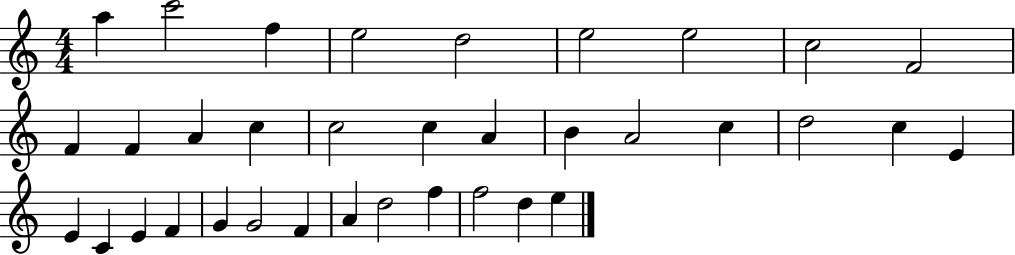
{
  \clef treble
  \numericTimeSignature
  \time 4/4
  \key c \major
  a''4 c'''2 f''4 | e''2 d''2 | e''2 e''2 | c''2 f'2 | \break f'4 f'4 a'4 c''4 | c''2 c''4 a'4 | b'4 a'2 c''4 | d''2 c''4 e'4 | \break e'4 c'4 e'4 f'4 | g'4 g'2 f'4 | a'4 d''2 f''4 | f''2 d''4 e''4 | \break \bar "|."
}